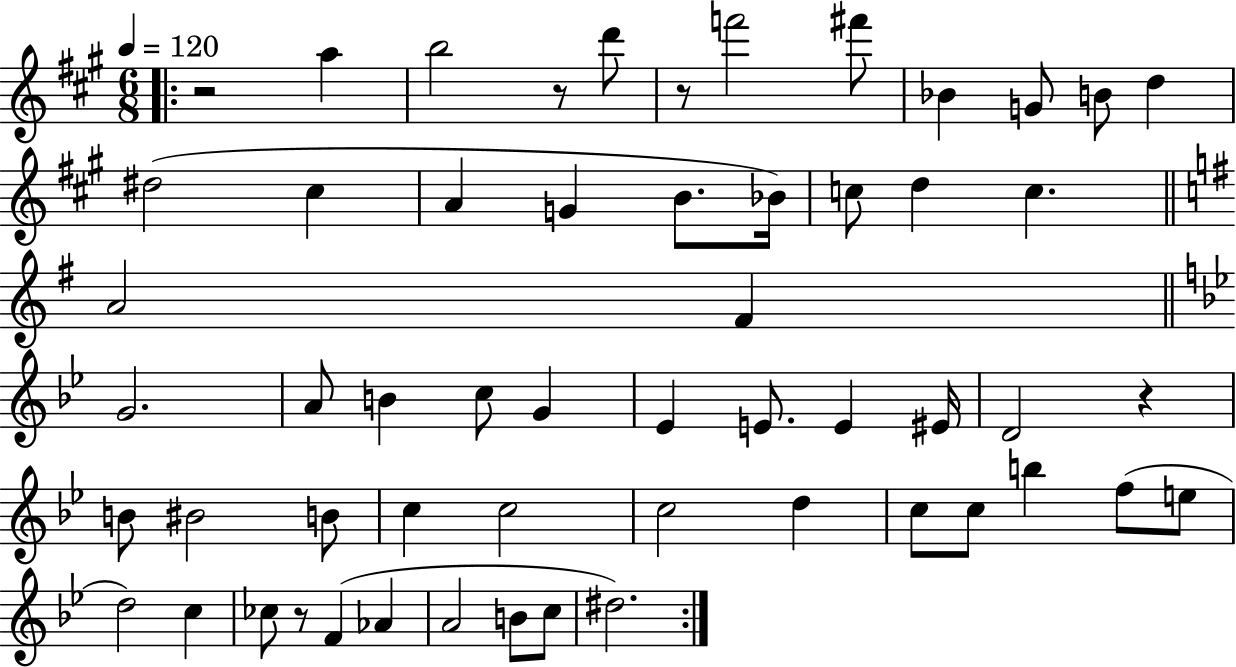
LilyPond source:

{
  \clef treble
  \numericTimeSignature
  \time 6/8
  \key a \major
  \tempo 4 = 120
  \repeat volta 2 { \bar ".|:" r2 a''4 | b''2 r8 d'''8 | r8 f'''2 fis'''8 | bes'4 g'8 b'8 d''4 | \break dis''2( cis''4 | a'4 g'4 b'8. bes'16) | c''8 d''4 c''4. | \bar "||" \break \key g \major a'2 fis'4 | \bar "||" \break \key g \minor g'2. | a'8 b'4 c''8 g'4 | ees'4 e'8. e'4 eis'16 | d'2 r4 | \break b'8 bis'2 b'8 | c''4 c''2 | c''2 d''4 | c''8 c''8 b''4 f''8( e''8 | \break d''2) c''4 | ces''8 r8 f'4( aes'4 | a'2 b'8 c''8 | dis''2.) | \break }
}